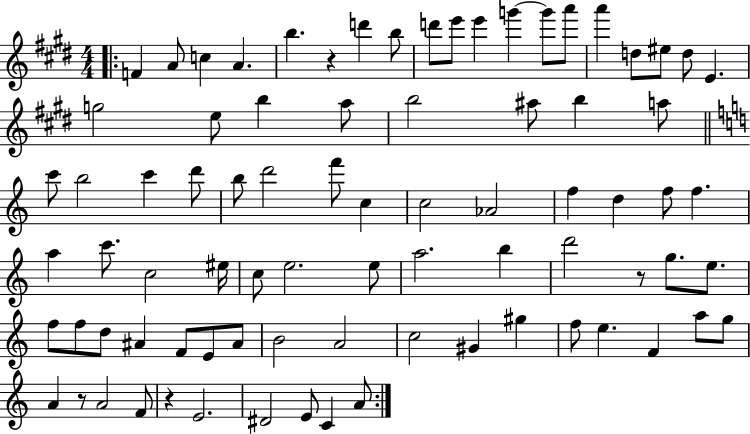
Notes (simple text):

F4/q A4/e C5/q A4/q. B5/q. R/q D6/q B5/e D6/e E6/e E6/q G6/q G6/e A6/e A6/q D5/e E#5/e D5/e E4/q. G5/h E5/e B5/q A5/e B5/h A#5/e B5/q A5/e C6/e B5/h C6/q D6/e B5/e D6/h F6/e C5/q C5/h Ab4/h F5/q D5/q F5/e F5/q. A5/q C6/e. C5/h E#5/s C5/e E5/h. E5/e A5/h. B5/q D6/h R/e G5/e. E5/e. F5/e F5/e D5/e A#4/q F4/e E4/e A#4/e B4/h A4/h C5/h G#4/q G#5/q F5/e E5/q. F4/q A5/e G5/e A4/q R/e A4/h F4/e R/q E4/h. D#4/h E4/e C4/q A4/e